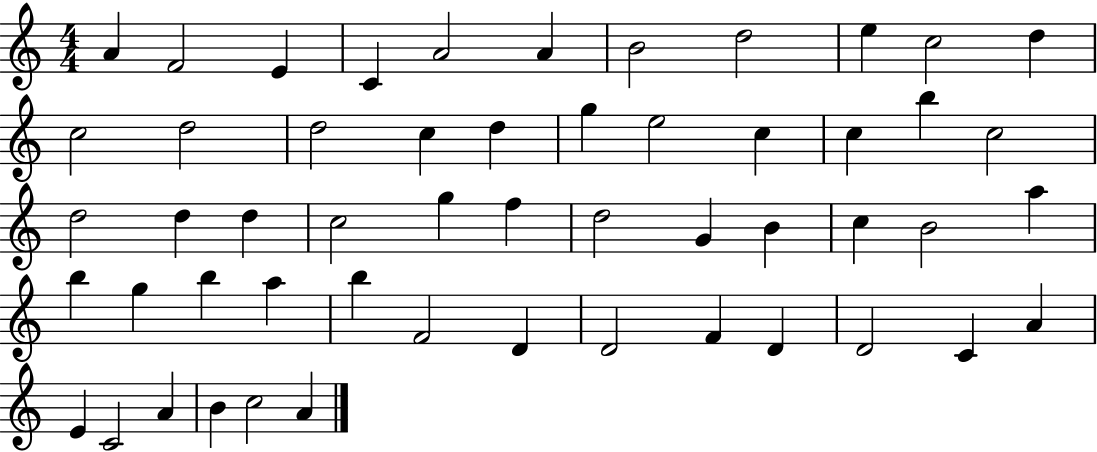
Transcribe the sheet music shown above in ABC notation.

X:1
T:
M:4/4
L:1/8
K:C
A2 F4 E2 | C2 A4 A2 | B4 d4 | e2 c4 d2 |
c4 d4 | d4 c2 d2 | g2 e4 c2 | c2 b2 c4 |
d4 d2 d2 | c4 g2 f2 | d4 G2 B2 | c2 B4 a2 |
b2 g2 b2 a2 | b2 F4 D2 | D4 F2 D2 | D4 C2 A2 |
E2 C4 A2 | B2 c4 A2 |]